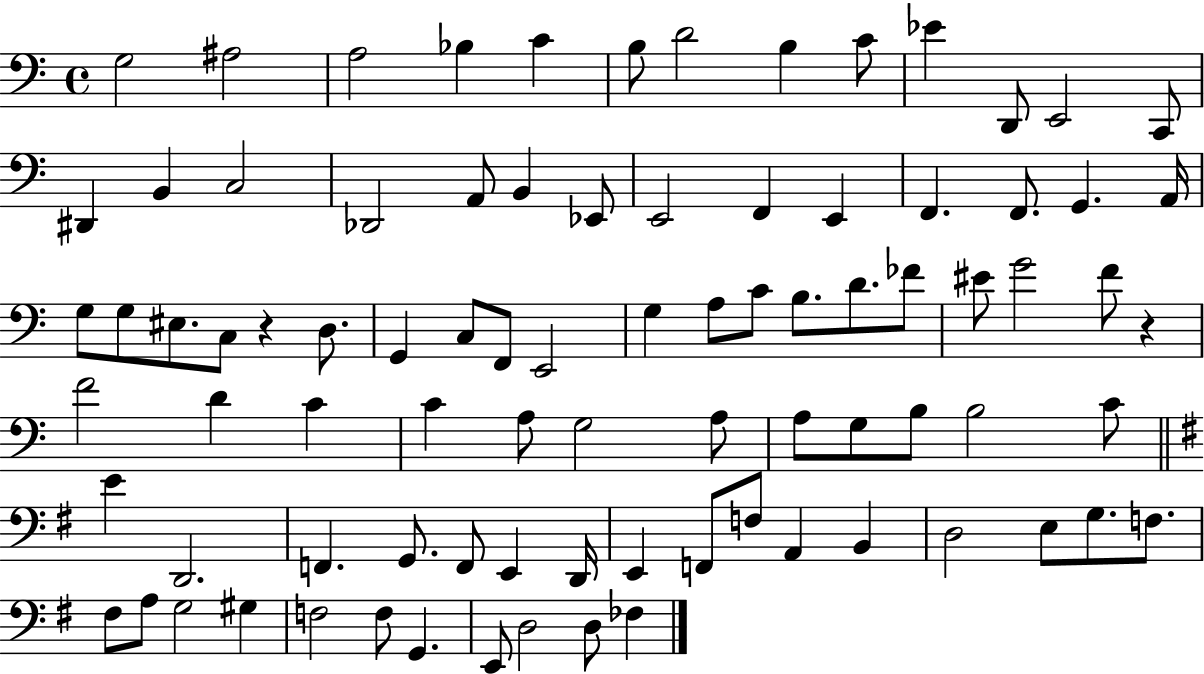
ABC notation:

X:1
T:
M:C
L:1/8
K:C clef=bass
G,4 ^A,4 | A,4 _B,2 C2 | B, D4 B,2 C | _E2 D,, =E,,4 C,, |
^D,,2 B,,2 C,4 | _D,,4 A,, B,,2 _E,, | E,,4 F,,2 E,,2 | F,,3 F,,3/2 G,,3 A,,/2 |
G, G, ^E,3/2 C, z2 D,3/2 | G,,2 C, F,, E,,4 | G,2 A, C B,3/2 D3/2 _F | ^E G4 F z2 |
F4 D2 C2 | C2 A, G,4 A, | A, G, B, B,4 C ||
K:G clef=bass
E2 D,,6 | =F,,3 G,,3/2 =F,, E,,2 D,,/2 | E,,2 =F,, =F, A,,2 B,,2 | D,4 E, G,3/2 =F,3/2 |
F, A, G,4 ^G,2 | =F,4 =F, G,,3 | E,, D,4 D, _F,2 |]